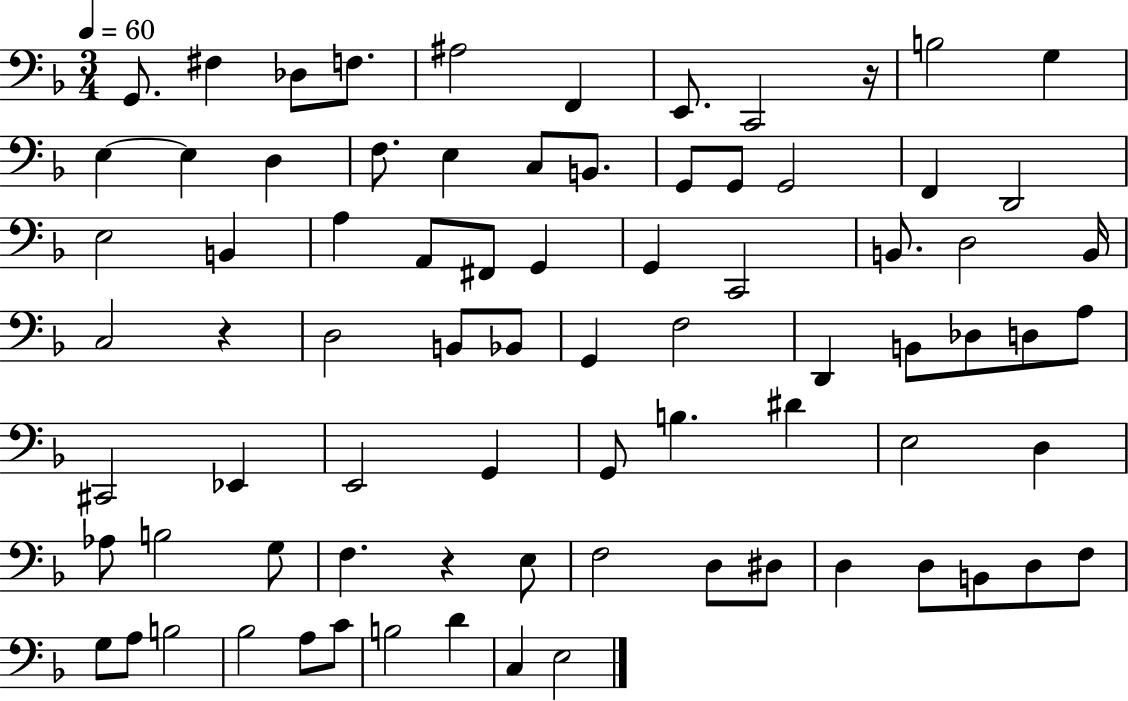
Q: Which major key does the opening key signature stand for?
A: F major